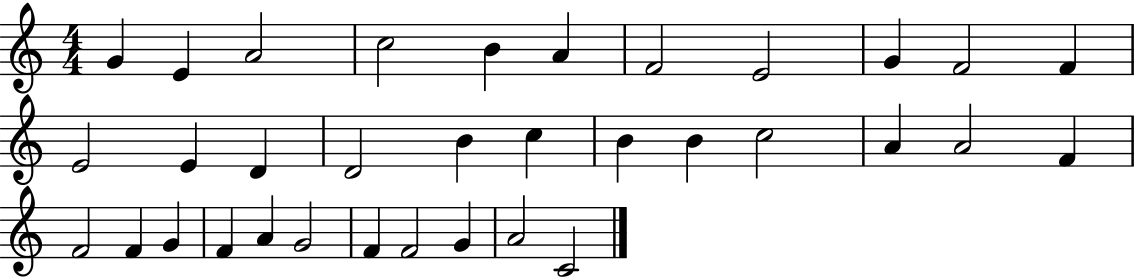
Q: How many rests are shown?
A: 0